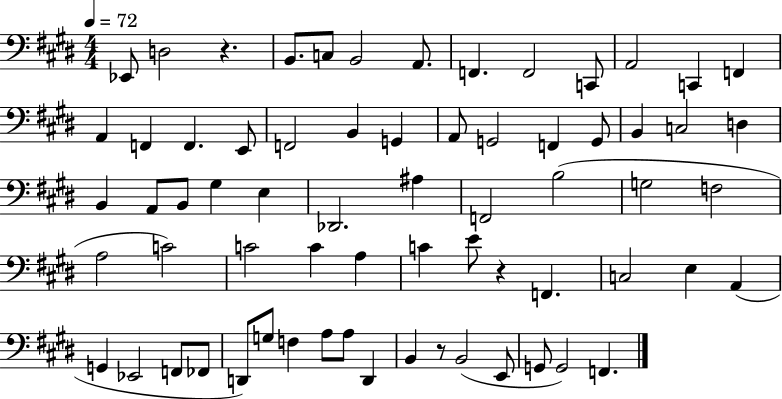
{
  \clef bass
  \numericTimeSignature
  \time 4/4
  \key e \major
  \tempo 4 = 72
  ees,8 d2 r4. | b,8. c8 b,2 a,8. | f,4. f,2 c,8 | a,2 c,4 f,4 | \break a,4 f,4 f,4. e,8 | f,2 b,4 g,4 | a,8 g,2 f,4 g,8 | b,4 c2 d4 | \break b,4 a,8 b,8 gis4 e4 | des,2. ais4 | f,2 b2( | g2 f2 | \break a2 c'2) | c'2 c'4 a4 | c'4 e'8 r4 f,4. | c2 e4 a,4( | \break g,4 ees,2 f,8 fes,8 | d,8) g8 f4 a8 a8 d,4 | b,4 r8 b,2( e,8 | g,8 g,2) f,4. | \break \bar "|."
}